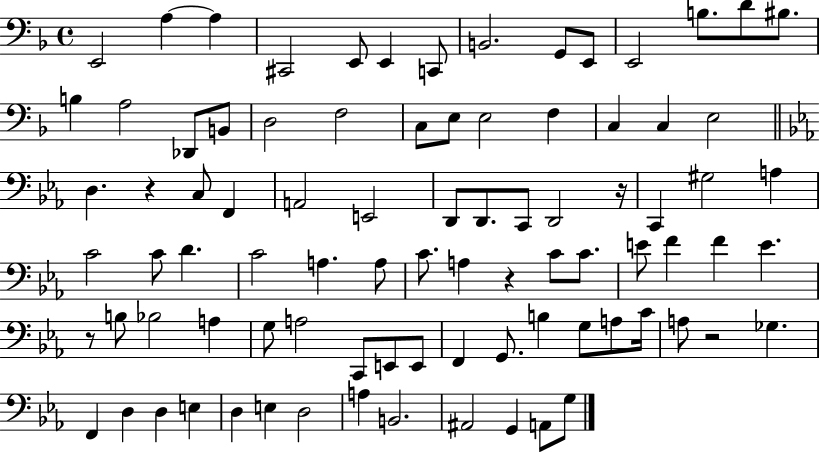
{
  \clef bass
  \time 4/4
  \defaultTimeSignature
  \key f \major
  e,2 a4~ a4 | cis,2 e,8 e,4 c,8 | b,2. g,8 e,8 | e,2 b8. d'8 bis8. | \break b4 a2 des,8 b,8 | d2 f2 | c8 e8 e2 f4 | c4 c4 e2 | \break \bar "||" \break \key ees \major d4. r4 c8 f,4 | a,2 e,2 | d,8 d,8. c,8 d,2 r16 | c,4 gis2 a4 | \break c'2 c'8 d'4. | c'2 a4. a8 | c'8. a4 r4 c'8 c'8. | e'8 f'4 f'4 e'4. | \break r8 b8 bes2 a4 | g8 a2 c,8 e,8 e,8 | f,4 g,8. b4 g8 a8 c'16 | a8 r2 ges4. | \break f,4 d4 d4 e4 | d4 e4 d2 | a4 b,2. | ais,2 g,4 a,8 g8 | \break \bar "|."
}